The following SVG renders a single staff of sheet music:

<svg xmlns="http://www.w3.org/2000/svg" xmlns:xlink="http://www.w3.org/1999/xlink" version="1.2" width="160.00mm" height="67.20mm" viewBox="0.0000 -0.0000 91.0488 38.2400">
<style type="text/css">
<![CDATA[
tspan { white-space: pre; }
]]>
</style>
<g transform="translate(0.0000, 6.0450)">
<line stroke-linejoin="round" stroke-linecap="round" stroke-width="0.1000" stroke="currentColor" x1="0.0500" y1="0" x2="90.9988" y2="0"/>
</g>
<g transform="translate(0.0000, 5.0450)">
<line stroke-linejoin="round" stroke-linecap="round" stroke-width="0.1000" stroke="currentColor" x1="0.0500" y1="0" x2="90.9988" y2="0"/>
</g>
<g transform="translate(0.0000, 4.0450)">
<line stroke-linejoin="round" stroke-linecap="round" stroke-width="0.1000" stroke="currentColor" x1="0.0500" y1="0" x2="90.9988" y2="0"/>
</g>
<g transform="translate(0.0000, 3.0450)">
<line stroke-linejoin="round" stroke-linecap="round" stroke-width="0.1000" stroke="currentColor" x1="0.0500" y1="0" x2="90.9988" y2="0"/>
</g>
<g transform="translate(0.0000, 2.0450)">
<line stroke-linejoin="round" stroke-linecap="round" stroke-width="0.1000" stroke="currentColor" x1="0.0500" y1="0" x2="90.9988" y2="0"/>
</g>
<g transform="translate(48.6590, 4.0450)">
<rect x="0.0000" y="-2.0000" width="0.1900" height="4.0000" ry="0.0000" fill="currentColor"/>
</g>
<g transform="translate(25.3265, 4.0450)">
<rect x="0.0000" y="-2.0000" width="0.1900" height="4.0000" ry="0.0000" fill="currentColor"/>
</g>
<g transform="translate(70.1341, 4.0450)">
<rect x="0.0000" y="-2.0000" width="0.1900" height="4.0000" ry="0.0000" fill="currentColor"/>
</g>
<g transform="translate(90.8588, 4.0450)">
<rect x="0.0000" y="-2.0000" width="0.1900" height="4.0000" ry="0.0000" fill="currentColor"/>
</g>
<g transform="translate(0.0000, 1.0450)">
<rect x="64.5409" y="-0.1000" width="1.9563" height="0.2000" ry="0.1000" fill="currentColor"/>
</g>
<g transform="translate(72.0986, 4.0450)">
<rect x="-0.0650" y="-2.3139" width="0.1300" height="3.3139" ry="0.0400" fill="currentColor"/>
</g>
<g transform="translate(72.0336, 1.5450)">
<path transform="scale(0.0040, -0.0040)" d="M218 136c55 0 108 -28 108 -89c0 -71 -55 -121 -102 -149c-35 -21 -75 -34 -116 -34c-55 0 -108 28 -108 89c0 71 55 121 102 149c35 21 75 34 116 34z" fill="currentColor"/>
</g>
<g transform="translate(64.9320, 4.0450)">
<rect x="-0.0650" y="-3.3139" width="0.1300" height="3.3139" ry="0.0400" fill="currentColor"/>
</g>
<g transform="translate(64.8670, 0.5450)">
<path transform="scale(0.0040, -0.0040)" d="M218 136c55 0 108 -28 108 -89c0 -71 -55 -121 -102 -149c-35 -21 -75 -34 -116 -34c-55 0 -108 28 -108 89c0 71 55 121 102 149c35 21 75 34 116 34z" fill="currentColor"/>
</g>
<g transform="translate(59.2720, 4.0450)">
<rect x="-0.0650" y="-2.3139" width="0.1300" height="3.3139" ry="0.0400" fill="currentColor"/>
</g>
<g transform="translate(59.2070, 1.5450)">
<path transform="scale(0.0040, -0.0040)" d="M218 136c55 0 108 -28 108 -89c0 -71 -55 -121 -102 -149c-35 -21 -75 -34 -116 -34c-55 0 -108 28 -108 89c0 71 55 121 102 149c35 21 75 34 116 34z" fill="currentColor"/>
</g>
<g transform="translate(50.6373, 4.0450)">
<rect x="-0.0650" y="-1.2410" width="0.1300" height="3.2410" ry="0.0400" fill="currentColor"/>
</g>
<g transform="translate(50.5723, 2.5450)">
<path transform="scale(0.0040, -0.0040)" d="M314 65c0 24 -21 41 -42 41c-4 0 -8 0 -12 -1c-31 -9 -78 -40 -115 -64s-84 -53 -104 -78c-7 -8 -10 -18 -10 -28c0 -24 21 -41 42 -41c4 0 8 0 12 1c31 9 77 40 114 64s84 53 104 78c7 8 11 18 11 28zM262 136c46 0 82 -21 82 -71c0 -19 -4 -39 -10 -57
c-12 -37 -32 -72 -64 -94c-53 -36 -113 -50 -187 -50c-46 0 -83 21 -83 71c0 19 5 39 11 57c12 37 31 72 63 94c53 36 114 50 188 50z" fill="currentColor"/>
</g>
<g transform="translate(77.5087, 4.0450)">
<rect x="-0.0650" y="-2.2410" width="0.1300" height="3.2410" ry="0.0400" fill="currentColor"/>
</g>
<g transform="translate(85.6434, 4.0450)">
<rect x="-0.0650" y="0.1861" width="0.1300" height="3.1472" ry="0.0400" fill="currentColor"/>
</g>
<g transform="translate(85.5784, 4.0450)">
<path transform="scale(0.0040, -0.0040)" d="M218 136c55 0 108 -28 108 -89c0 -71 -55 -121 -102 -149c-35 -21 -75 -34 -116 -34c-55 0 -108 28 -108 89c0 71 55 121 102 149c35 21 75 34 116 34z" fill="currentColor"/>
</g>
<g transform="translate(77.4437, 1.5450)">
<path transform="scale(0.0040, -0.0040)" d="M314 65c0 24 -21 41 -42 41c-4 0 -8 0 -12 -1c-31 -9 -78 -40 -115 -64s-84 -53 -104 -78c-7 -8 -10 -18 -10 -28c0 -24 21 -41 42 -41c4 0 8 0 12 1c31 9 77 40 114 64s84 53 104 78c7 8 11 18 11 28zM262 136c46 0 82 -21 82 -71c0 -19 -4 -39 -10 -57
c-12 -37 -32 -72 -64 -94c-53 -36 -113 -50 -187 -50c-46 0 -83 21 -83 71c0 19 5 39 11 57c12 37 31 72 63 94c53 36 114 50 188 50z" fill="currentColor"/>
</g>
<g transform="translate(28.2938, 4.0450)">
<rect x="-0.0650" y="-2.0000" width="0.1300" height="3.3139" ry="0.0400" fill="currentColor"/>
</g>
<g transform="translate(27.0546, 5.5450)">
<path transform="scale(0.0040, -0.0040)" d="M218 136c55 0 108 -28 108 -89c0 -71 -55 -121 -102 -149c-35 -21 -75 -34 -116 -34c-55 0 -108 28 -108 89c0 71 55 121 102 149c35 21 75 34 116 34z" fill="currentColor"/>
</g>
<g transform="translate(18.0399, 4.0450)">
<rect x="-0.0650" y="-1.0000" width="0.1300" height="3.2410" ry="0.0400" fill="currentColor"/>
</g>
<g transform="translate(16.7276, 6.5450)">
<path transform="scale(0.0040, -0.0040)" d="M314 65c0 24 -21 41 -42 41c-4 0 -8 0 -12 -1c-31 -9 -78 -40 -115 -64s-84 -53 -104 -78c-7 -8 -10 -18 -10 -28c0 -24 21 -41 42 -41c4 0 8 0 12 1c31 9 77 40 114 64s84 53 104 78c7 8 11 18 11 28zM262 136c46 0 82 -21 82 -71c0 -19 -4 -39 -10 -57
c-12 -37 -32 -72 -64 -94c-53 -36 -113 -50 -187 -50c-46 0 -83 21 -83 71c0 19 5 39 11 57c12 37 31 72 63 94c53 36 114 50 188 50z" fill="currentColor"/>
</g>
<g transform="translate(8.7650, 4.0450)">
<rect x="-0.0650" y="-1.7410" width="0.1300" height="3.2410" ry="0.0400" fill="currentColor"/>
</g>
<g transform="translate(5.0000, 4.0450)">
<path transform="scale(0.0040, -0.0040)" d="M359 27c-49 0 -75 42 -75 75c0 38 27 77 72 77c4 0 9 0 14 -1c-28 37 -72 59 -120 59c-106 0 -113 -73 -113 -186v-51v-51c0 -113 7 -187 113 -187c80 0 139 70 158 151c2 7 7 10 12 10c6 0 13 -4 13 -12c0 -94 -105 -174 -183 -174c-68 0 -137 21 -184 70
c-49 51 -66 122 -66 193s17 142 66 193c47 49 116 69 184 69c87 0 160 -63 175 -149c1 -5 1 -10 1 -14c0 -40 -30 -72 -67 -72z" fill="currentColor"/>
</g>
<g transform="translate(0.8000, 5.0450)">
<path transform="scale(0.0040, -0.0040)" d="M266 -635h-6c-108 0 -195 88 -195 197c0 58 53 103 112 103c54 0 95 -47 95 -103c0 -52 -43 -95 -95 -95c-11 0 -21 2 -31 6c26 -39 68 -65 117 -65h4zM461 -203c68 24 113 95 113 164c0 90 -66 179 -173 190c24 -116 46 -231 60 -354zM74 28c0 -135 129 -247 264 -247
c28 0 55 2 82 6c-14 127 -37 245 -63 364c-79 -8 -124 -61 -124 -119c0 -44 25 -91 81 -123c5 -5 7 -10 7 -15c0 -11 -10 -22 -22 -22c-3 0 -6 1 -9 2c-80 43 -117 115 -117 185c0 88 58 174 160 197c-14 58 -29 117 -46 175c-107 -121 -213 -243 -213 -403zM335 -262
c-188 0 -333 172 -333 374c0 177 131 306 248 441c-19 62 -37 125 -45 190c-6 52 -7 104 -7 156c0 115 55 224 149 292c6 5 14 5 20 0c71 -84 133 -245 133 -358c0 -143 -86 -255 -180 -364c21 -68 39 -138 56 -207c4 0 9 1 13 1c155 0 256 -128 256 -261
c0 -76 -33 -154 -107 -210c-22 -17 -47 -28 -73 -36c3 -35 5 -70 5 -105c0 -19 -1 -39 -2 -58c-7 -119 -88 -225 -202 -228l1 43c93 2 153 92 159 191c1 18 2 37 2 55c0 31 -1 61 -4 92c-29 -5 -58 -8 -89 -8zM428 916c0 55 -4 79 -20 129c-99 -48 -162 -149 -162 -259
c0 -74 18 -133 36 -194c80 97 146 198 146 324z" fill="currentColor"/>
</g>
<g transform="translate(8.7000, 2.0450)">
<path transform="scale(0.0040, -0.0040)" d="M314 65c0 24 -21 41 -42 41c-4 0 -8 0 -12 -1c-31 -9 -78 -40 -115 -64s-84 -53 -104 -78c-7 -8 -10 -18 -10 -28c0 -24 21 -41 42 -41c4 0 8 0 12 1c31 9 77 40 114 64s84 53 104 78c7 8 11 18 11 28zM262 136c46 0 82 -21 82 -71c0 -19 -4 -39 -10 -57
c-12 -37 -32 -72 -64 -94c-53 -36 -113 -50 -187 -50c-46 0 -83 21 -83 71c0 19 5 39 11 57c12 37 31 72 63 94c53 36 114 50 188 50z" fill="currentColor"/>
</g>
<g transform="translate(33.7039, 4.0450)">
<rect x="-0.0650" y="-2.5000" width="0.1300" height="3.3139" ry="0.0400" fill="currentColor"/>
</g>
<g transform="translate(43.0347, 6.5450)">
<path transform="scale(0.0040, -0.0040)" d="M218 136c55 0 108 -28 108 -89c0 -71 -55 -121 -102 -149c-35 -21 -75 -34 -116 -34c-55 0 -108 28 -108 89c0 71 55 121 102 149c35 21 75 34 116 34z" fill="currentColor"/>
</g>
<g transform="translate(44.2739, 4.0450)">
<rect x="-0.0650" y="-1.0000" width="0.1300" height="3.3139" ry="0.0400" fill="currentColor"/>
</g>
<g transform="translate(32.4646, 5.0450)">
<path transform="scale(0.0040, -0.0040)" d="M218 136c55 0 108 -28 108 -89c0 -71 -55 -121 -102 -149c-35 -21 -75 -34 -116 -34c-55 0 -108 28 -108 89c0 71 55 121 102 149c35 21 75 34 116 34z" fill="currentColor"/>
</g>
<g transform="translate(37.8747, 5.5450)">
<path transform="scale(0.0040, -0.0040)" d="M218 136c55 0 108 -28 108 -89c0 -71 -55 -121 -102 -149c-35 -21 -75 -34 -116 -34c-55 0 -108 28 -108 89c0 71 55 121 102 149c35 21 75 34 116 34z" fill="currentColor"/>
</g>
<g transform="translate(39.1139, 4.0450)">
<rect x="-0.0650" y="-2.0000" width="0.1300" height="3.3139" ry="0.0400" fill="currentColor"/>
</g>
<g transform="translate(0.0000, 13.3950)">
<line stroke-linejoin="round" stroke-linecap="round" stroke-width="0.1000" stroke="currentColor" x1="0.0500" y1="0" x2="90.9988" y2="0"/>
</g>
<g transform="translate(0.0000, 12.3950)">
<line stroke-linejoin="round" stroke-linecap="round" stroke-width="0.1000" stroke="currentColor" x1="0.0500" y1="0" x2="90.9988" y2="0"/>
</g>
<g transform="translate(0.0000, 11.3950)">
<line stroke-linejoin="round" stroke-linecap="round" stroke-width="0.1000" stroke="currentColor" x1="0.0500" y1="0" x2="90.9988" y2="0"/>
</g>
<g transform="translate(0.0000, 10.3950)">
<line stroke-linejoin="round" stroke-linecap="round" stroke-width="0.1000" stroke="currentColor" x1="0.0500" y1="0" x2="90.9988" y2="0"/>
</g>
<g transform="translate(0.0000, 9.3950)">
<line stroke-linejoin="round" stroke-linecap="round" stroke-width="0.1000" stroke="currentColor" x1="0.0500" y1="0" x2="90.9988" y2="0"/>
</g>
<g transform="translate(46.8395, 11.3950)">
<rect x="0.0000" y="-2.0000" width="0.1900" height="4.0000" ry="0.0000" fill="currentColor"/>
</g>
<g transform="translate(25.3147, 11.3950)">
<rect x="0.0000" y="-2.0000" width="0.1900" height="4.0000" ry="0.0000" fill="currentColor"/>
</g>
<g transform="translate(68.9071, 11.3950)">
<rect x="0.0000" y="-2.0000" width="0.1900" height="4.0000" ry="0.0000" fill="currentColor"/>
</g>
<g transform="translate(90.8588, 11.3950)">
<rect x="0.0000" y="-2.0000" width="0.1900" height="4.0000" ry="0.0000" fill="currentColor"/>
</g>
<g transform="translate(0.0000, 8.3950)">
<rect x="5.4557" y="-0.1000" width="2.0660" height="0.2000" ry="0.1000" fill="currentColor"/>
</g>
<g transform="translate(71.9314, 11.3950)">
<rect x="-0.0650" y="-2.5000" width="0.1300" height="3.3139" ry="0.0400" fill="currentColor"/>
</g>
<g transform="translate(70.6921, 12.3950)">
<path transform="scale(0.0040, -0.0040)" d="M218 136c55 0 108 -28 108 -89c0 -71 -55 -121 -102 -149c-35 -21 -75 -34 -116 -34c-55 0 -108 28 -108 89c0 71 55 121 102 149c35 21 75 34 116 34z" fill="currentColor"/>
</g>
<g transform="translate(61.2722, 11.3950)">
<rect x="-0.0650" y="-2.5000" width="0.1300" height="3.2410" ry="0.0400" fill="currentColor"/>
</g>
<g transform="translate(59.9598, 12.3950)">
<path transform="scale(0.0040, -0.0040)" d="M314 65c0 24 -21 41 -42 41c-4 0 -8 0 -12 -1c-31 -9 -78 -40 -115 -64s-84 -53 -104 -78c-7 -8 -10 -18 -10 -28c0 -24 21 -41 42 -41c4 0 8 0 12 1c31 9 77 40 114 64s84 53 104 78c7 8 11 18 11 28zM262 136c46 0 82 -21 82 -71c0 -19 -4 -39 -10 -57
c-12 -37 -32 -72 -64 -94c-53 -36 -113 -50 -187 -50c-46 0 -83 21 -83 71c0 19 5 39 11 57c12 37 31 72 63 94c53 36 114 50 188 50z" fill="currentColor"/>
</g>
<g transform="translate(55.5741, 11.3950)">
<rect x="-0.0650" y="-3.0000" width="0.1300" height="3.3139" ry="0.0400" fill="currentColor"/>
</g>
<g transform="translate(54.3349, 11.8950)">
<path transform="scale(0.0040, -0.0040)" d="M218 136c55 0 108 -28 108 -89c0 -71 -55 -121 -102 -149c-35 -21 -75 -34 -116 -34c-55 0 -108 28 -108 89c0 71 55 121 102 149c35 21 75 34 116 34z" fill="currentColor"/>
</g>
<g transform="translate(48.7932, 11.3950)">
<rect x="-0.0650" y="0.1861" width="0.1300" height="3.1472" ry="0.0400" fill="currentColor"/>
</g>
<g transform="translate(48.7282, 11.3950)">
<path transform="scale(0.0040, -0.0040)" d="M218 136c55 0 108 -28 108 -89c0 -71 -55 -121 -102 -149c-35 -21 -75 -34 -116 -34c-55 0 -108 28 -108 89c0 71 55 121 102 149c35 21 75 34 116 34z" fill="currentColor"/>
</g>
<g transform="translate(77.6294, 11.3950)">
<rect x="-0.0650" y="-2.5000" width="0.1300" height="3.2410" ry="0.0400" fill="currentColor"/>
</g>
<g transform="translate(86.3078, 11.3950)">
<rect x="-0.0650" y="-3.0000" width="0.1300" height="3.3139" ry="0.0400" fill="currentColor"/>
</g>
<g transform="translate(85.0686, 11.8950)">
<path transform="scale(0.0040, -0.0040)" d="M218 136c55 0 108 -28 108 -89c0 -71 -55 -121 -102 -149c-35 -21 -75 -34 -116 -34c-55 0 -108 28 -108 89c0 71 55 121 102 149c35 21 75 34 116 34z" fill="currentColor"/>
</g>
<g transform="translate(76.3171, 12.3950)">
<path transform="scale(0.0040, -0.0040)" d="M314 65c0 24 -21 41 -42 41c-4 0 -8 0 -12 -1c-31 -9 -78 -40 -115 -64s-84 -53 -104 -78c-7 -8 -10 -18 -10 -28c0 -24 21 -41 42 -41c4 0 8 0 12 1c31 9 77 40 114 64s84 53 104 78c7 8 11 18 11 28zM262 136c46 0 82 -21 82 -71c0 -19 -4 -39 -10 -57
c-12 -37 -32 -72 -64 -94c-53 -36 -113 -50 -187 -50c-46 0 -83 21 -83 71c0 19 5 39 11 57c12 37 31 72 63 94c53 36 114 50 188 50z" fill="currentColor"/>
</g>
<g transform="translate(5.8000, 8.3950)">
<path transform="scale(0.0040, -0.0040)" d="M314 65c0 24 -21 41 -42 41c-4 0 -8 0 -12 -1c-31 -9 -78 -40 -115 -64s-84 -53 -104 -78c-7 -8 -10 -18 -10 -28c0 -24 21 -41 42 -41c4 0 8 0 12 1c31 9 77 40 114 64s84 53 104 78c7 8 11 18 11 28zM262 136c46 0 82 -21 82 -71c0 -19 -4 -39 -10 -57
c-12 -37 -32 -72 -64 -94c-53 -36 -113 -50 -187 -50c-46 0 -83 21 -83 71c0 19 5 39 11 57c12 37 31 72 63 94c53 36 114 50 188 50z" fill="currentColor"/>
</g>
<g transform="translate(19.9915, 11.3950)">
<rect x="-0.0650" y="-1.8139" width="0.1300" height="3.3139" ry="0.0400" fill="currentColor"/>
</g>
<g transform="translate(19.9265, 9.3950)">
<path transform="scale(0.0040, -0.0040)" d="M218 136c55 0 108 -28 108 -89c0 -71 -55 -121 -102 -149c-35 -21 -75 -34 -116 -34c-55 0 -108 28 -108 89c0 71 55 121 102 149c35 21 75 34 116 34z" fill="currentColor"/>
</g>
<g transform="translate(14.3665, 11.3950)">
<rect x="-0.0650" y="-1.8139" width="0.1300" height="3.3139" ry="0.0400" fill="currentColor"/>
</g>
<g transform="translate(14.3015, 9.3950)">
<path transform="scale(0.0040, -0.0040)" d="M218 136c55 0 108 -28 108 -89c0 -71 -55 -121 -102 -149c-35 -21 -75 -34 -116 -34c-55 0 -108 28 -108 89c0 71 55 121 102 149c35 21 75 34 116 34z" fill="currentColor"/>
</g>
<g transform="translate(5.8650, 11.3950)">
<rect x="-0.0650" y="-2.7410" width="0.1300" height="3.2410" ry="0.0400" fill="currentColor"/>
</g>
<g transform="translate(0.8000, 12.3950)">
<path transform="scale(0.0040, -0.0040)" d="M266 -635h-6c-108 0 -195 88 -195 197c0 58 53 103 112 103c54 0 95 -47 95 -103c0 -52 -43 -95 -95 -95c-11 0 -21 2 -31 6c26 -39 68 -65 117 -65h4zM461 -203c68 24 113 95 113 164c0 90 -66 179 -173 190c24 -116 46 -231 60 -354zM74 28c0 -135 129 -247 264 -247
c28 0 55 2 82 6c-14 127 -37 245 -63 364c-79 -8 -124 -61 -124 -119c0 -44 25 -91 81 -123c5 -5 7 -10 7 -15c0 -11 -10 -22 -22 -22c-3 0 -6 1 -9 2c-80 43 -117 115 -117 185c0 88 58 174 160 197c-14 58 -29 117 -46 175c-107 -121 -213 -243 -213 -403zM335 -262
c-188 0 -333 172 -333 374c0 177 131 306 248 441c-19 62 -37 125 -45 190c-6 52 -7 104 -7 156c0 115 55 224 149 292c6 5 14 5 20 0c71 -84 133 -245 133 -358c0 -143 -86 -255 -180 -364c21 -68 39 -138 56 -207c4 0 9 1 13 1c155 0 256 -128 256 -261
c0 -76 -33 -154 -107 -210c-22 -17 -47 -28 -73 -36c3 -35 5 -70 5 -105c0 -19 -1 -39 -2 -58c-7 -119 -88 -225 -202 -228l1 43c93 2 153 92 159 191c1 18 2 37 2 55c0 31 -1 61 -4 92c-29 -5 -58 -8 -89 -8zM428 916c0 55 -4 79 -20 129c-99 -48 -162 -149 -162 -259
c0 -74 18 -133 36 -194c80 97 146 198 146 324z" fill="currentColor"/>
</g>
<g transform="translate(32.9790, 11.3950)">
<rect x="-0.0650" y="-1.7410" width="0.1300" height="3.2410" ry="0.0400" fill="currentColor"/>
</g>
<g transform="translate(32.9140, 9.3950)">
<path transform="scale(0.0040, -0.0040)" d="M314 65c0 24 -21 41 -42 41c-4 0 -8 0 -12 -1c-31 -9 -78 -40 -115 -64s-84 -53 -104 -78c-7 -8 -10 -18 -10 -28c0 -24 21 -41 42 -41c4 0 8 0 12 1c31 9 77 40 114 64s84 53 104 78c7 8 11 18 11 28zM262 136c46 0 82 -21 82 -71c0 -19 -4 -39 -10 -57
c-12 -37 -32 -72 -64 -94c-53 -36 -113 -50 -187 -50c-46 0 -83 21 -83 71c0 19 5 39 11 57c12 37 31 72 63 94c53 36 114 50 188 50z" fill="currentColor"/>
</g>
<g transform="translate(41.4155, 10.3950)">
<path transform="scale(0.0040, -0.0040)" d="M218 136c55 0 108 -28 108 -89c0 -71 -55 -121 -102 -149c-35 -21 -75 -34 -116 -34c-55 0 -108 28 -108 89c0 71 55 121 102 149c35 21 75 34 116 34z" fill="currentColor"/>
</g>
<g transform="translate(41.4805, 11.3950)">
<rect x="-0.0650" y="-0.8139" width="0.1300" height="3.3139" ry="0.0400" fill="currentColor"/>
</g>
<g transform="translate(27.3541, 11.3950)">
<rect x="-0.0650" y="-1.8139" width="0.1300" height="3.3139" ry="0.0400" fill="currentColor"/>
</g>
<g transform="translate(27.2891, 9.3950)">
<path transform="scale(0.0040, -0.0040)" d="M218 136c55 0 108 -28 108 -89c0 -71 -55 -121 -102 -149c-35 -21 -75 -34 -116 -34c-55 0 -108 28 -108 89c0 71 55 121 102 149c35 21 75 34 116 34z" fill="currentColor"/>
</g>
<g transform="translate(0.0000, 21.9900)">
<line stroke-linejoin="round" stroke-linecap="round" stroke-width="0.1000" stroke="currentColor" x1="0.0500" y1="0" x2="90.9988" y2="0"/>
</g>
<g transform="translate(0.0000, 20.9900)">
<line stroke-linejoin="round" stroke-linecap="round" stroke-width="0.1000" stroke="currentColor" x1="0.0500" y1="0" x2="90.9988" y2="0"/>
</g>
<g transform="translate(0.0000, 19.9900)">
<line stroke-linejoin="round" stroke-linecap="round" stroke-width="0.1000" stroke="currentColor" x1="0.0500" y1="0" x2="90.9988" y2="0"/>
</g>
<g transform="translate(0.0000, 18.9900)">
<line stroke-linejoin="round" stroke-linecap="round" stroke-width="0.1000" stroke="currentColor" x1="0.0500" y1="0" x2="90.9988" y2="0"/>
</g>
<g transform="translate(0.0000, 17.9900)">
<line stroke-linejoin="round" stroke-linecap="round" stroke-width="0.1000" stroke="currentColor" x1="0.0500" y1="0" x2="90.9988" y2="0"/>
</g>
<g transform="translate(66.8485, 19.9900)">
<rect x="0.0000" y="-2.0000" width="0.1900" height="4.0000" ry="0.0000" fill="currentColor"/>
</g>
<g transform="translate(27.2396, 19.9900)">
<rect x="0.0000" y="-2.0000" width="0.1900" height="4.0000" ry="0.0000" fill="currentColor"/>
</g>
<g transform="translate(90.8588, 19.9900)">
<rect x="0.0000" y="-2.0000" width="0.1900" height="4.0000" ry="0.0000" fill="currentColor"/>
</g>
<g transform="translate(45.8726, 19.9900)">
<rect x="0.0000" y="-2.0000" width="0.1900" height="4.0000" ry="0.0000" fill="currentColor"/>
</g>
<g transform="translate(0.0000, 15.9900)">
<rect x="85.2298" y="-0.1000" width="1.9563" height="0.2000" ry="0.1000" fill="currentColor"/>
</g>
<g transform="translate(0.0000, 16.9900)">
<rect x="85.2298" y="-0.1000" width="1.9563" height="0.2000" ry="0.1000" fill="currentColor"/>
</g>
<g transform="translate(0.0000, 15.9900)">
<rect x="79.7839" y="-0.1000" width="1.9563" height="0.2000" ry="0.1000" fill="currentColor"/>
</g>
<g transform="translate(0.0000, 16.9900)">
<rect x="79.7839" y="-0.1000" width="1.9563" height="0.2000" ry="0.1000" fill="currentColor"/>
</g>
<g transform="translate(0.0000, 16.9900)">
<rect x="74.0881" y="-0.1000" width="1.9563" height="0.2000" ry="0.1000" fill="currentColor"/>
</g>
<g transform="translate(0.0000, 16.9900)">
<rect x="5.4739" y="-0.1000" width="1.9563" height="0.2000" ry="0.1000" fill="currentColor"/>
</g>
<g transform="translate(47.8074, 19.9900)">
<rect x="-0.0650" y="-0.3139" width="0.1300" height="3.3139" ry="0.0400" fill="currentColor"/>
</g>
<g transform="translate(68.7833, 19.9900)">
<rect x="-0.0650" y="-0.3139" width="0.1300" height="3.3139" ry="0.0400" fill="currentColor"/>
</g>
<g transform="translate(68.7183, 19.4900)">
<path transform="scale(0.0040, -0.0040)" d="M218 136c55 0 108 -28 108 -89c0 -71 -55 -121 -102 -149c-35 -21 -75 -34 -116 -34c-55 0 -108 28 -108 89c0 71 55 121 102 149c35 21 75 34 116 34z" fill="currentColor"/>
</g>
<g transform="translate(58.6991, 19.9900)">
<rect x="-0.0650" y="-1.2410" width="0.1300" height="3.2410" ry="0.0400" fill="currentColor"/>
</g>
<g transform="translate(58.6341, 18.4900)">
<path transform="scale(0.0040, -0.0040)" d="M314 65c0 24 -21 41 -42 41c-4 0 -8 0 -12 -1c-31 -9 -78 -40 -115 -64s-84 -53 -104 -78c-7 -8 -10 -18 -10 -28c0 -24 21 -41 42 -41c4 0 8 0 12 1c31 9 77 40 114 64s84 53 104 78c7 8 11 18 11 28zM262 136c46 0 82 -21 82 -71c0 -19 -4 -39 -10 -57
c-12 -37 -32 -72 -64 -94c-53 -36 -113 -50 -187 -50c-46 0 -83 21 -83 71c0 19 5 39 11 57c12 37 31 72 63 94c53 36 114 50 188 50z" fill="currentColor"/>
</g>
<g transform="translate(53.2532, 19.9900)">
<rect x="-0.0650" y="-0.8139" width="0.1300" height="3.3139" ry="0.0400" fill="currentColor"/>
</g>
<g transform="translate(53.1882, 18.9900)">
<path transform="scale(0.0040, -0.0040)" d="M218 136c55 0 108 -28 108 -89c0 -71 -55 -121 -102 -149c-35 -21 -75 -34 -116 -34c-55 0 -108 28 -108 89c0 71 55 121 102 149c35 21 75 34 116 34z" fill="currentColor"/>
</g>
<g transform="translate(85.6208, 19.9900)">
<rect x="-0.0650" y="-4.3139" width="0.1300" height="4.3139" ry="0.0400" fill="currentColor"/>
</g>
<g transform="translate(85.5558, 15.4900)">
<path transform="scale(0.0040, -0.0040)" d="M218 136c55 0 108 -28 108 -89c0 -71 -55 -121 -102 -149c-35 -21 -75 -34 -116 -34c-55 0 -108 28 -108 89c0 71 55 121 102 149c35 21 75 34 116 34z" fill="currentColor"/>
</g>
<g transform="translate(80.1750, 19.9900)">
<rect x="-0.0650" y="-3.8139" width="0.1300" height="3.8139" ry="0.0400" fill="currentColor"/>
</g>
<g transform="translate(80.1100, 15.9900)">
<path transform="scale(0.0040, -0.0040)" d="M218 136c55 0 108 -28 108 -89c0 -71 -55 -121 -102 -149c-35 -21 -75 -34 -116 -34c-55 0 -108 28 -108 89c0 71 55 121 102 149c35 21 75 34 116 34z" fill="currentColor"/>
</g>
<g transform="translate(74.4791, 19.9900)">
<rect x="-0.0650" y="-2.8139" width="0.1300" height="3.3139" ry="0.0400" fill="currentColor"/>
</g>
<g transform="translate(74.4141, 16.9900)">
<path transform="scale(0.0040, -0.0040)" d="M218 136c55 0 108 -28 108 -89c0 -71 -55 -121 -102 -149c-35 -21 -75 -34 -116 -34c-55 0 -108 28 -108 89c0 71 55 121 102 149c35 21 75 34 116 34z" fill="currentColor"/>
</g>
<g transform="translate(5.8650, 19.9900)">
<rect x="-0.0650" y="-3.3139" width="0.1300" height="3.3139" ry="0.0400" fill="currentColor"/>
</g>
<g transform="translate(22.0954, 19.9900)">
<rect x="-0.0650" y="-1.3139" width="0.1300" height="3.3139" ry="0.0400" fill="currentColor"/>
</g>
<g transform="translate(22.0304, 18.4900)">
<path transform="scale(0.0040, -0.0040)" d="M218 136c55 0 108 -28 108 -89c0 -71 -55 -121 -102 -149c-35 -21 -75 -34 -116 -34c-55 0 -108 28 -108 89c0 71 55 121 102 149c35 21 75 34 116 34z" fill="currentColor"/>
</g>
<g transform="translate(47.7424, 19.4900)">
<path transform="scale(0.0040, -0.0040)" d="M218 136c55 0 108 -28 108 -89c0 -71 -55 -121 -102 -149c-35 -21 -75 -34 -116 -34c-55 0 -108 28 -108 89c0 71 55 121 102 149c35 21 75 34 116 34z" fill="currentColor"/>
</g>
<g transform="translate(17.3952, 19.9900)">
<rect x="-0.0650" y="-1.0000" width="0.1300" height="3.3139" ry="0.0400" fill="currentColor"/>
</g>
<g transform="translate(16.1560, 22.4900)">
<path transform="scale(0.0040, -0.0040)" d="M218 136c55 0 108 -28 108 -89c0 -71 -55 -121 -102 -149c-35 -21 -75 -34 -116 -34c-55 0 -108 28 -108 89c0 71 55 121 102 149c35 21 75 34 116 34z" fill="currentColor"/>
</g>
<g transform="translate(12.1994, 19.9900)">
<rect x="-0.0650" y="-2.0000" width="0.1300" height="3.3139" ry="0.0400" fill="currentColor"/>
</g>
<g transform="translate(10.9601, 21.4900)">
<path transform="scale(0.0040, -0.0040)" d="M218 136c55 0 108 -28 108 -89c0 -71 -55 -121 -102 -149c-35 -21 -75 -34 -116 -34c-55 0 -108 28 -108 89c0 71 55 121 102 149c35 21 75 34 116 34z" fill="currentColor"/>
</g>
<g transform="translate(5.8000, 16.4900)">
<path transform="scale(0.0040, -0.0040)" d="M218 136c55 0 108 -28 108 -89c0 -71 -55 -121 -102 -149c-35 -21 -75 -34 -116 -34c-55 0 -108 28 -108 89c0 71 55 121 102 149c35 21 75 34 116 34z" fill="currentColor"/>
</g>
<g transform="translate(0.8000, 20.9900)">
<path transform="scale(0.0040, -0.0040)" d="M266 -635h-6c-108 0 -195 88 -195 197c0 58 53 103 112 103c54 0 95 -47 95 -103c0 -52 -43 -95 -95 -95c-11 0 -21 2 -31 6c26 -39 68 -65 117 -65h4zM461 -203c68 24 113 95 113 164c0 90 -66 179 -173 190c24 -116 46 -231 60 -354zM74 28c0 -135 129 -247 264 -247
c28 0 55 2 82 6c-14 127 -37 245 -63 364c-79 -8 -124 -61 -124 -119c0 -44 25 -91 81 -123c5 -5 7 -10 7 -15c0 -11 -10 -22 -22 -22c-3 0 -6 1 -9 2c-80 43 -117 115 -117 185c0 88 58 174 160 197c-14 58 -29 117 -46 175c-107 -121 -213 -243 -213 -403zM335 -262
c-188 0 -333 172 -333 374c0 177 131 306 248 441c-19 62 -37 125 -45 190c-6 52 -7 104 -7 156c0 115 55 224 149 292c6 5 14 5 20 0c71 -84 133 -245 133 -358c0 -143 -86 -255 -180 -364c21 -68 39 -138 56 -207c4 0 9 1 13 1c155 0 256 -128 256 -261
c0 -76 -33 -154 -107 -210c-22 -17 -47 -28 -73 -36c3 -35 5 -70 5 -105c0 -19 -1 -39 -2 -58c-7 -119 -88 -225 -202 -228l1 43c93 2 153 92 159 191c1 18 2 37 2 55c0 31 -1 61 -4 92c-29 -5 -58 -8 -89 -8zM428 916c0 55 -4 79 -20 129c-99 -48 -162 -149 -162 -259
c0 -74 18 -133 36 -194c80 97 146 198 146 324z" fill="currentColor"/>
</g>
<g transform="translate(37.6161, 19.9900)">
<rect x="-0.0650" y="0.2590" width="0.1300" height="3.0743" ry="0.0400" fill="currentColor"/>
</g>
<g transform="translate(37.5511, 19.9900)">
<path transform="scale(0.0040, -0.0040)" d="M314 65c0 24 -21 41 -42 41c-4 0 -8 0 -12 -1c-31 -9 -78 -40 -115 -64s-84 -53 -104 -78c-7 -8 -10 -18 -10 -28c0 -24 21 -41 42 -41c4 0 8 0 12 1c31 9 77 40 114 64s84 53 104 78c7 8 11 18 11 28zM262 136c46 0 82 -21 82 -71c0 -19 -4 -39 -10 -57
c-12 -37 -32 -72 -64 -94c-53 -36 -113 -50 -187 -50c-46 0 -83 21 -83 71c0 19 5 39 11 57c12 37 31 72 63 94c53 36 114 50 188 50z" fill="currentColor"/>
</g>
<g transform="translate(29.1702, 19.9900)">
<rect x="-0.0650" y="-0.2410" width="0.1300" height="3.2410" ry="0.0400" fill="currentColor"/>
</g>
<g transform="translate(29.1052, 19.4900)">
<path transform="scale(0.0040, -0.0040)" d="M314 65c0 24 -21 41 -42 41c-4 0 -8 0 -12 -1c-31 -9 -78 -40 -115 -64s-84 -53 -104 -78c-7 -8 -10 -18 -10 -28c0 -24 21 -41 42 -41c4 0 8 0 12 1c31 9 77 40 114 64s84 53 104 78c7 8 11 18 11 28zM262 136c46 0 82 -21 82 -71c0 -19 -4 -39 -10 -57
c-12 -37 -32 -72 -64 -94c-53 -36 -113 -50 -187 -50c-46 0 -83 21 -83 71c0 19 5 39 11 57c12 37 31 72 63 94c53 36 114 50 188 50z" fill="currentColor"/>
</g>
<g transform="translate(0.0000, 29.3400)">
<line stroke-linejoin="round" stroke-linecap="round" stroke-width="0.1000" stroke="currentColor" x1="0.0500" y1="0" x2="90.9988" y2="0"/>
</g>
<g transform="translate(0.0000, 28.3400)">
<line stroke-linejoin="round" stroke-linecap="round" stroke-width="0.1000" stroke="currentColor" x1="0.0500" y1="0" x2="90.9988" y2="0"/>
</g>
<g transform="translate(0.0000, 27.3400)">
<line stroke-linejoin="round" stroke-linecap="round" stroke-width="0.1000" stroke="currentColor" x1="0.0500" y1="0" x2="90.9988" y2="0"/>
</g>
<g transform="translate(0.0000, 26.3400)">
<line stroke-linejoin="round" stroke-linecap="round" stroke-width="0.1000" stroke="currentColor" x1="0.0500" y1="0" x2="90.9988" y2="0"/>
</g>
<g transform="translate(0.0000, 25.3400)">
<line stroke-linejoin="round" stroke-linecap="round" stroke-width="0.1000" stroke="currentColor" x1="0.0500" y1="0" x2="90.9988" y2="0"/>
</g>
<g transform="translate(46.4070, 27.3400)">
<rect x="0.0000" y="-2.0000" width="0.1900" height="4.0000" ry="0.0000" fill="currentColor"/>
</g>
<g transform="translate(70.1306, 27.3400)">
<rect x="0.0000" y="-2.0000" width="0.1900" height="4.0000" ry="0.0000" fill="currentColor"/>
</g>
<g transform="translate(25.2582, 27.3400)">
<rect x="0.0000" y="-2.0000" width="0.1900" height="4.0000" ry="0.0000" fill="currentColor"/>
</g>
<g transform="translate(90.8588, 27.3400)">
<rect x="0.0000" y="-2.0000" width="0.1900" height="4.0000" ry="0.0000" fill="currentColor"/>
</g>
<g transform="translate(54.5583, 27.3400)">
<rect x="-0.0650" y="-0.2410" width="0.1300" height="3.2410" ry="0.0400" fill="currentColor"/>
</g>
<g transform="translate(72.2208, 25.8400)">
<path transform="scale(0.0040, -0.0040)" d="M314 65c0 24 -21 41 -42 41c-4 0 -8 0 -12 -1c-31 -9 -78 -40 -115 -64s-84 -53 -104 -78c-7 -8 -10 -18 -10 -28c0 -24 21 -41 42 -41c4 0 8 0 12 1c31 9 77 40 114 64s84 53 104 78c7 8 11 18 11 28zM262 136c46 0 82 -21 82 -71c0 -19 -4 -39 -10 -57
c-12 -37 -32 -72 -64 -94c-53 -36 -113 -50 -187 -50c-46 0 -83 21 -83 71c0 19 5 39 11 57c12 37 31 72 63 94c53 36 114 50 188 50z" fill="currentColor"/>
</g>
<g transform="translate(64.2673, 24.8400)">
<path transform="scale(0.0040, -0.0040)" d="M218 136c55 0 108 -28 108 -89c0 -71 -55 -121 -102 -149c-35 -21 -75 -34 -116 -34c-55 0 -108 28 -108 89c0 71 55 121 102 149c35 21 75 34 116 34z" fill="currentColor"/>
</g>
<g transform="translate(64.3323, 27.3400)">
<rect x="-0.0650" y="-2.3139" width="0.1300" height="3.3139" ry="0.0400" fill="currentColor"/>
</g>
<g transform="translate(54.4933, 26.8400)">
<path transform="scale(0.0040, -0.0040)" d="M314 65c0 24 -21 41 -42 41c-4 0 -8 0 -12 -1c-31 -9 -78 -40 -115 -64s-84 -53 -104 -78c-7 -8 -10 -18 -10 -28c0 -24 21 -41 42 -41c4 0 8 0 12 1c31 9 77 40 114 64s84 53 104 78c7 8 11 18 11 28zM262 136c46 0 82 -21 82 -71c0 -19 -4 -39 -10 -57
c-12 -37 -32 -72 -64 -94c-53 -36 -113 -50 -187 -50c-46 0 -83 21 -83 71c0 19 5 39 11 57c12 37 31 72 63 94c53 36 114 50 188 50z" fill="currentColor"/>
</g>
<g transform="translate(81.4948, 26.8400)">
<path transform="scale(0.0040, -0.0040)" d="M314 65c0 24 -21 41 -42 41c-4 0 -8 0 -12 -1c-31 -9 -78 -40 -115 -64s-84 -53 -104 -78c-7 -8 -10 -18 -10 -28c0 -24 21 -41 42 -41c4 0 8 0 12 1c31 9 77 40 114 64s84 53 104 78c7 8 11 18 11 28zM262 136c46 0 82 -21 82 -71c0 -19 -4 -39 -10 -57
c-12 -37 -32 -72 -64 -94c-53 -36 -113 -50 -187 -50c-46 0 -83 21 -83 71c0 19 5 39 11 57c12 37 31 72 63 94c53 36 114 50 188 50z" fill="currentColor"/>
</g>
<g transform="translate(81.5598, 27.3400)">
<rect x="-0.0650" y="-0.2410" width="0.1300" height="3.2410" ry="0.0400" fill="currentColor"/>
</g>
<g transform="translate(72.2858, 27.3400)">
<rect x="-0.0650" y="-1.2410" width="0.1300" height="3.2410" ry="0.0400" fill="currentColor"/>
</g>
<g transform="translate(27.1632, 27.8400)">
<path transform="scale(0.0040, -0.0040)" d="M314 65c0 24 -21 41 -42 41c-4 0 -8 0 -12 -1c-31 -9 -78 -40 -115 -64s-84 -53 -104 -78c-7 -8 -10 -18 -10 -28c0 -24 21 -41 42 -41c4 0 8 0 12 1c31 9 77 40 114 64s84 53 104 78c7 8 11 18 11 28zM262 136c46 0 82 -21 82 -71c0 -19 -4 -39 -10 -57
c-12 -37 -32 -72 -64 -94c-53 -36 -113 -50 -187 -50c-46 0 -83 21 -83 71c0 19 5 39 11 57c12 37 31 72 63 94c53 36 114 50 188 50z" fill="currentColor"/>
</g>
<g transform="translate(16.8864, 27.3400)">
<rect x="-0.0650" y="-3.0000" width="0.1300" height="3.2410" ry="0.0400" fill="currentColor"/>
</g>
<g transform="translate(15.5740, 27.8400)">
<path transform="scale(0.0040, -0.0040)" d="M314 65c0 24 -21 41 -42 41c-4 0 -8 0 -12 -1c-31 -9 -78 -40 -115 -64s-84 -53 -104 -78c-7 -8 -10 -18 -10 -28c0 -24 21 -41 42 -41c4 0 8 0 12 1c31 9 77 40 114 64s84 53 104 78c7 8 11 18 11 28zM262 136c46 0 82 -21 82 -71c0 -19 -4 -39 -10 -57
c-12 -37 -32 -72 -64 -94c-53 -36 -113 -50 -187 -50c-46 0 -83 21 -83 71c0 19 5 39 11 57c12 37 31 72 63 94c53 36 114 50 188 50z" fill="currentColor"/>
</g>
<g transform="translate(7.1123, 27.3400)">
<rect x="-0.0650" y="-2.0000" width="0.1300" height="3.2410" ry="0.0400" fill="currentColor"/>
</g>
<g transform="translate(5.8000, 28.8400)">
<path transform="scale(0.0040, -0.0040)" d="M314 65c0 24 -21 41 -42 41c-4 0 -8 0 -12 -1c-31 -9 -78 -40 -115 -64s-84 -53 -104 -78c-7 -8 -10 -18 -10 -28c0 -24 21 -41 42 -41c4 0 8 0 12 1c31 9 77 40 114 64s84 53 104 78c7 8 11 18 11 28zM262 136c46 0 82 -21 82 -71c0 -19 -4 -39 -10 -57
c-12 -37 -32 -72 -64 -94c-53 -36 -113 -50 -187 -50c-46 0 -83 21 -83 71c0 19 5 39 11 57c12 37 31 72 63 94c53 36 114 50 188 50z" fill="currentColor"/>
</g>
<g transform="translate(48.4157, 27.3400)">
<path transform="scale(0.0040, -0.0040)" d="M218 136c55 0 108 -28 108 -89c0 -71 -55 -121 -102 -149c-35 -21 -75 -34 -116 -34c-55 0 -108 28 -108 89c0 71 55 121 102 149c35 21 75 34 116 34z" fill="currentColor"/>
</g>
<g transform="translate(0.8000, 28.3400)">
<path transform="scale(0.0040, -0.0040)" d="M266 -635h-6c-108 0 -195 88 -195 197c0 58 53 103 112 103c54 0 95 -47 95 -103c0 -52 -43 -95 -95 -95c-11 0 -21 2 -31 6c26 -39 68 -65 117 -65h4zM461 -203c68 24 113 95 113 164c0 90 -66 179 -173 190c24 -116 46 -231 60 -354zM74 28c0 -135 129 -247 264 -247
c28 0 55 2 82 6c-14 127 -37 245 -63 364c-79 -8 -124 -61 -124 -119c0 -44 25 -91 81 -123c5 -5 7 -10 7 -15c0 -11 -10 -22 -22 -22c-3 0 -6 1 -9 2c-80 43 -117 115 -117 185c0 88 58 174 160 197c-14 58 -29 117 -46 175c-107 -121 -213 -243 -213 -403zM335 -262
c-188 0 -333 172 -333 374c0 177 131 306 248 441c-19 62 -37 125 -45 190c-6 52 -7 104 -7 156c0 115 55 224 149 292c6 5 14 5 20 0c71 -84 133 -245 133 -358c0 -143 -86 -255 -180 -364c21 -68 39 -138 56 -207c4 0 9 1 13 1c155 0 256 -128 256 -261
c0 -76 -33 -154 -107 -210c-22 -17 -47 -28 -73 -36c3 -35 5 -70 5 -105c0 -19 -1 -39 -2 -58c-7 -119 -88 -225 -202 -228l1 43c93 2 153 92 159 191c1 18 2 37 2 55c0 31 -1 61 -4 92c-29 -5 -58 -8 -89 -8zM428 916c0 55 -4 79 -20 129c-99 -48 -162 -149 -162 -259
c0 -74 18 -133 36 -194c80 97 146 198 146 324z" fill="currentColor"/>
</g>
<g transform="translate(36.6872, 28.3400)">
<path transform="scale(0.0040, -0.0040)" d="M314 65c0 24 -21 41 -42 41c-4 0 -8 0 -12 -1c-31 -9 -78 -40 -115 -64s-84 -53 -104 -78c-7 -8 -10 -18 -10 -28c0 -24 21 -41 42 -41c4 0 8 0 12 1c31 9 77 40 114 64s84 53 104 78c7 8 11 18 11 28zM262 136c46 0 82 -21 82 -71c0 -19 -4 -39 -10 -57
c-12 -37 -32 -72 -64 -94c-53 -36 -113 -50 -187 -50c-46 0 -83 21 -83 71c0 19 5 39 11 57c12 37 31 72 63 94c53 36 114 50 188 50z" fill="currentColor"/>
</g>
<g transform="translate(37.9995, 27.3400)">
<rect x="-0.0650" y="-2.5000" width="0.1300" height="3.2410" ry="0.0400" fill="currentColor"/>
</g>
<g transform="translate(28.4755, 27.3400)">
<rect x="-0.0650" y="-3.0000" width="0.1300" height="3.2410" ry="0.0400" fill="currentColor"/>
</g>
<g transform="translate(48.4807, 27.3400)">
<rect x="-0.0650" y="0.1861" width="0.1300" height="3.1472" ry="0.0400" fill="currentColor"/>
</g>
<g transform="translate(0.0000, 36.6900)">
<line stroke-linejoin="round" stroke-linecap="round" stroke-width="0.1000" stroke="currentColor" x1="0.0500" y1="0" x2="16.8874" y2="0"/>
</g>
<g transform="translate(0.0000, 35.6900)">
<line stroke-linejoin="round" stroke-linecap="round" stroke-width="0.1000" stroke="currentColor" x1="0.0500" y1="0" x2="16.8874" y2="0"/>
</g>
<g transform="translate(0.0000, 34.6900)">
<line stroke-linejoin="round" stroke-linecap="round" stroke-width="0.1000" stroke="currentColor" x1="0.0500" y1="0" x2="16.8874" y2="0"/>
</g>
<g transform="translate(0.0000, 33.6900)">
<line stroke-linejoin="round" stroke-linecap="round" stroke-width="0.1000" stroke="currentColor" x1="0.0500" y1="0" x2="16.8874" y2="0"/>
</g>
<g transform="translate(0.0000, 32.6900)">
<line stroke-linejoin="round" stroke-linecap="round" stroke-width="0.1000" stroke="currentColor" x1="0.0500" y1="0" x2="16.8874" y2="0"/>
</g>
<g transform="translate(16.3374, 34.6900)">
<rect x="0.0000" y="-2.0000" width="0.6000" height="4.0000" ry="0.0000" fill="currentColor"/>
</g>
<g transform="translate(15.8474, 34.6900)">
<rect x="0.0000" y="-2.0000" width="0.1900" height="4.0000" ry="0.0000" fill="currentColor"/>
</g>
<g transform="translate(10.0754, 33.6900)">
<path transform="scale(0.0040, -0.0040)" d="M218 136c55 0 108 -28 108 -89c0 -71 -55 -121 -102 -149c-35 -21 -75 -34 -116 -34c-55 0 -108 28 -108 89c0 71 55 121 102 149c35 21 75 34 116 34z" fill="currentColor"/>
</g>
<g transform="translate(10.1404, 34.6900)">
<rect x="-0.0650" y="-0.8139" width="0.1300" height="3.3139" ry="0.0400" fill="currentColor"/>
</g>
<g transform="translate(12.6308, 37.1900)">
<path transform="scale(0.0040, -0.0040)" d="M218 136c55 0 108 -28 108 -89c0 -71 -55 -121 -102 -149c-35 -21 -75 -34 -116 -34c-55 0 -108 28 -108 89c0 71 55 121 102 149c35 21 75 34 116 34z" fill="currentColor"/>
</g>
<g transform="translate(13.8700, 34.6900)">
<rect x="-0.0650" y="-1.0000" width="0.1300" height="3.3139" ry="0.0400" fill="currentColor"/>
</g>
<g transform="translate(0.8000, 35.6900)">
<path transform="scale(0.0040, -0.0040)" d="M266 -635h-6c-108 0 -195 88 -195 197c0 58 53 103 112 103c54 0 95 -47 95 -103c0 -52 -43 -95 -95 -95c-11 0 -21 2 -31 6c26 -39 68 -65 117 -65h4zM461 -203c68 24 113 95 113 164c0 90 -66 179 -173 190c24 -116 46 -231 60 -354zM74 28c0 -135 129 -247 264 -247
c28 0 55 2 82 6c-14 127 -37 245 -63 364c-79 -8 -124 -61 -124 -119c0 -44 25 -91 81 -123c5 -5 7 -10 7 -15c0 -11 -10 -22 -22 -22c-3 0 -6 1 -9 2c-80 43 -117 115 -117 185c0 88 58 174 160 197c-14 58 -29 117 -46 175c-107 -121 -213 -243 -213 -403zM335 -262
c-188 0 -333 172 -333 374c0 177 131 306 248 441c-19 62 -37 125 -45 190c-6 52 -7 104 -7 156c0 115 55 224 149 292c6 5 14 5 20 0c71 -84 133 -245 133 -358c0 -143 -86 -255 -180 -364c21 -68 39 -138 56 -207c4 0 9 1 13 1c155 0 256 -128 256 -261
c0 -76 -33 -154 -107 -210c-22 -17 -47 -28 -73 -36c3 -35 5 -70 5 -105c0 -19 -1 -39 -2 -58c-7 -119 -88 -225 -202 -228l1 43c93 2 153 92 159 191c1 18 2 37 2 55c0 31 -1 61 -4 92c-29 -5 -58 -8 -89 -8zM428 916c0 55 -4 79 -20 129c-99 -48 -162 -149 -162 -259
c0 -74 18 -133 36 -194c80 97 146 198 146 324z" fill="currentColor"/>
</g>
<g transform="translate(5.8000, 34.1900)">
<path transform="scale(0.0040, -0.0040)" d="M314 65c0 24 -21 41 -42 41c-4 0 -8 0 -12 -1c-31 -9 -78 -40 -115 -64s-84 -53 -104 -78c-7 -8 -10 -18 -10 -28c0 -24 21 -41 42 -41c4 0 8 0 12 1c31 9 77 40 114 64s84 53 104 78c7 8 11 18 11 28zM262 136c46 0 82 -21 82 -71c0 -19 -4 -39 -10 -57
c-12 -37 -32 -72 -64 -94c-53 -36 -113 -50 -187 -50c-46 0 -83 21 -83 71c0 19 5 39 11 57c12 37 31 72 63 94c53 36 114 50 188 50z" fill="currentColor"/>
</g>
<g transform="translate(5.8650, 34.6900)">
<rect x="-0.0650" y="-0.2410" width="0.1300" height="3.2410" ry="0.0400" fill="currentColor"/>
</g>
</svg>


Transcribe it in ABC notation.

X:1
T:
M:C
L:1/8
K:C
f4 D4 | F2 G2 F2 D2 | e4 g2 b2 | g2 g4 B2 |
a4 f2 f2 | f2 f4 d2 | B2 A2 G4 | G2 G4 A2 |
b2 F2 D2 e2 | c4 B4 | c2 d2 e4 | c2 a2 c'2 d'2 |
F4 A4 | A4 G4 | B2 c4 g2 | e4 c4 |
c4 d2 D2 |]